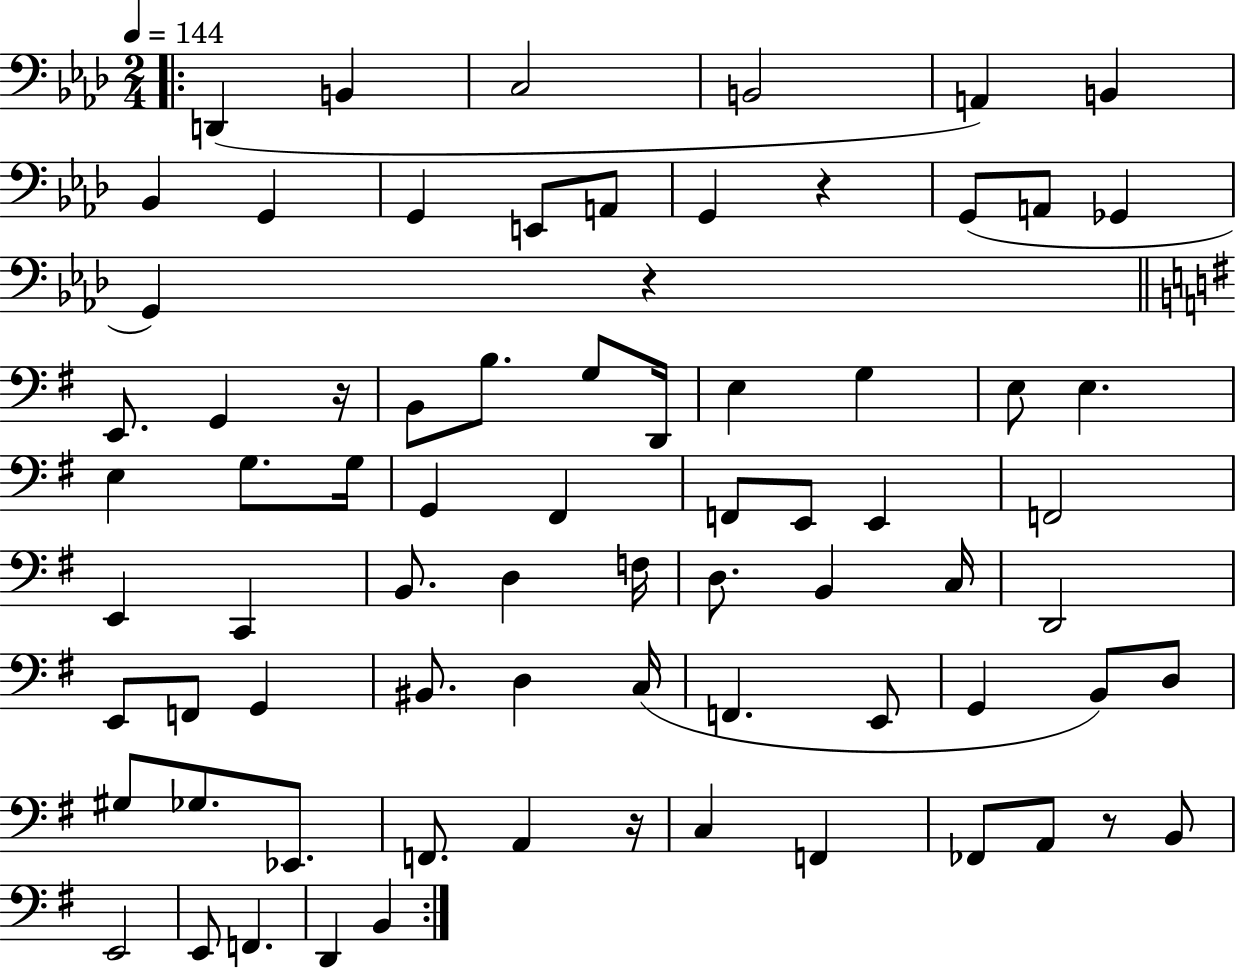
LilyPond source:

{
  \clef bass
  \numericTimeSignature
  \time 2/4
  \key aes \major
  \tempo 4 = 144
  \repeat volta 2 { \bar ".|:" d,4( b,4 | c2 | b,2 | a,4) b,4 | \break bes,4 g,4 | g,4 e,8 a,8 | g,4 r4 | g,8( a,8 ges,4 | \break g,4) r4 | \bar "||" \break \key g \major e,8. g,4 r16 | b,8 b8. g8 d,16 | e4 g4 | e8 e4. | \break e4 g8. g16 | g,4 fis,4 | f,8 e,8 e,4 | f,2 | \break e,4 c,4 | b,8. d4 f16 | d8. b,4 c16 | d,2 | \break e,8 f,8 g,4 | bis,8. d4 c16( | f,4. e,8 | g,4 b,8) d8 | \break gis8 ges8. ees,8. | f,8. a,4 r16 | c4 f,4 | fes,8 a,8 r8 b,8 | \break e,2 | e,8 f,4. | d,4 b,4 | }
}